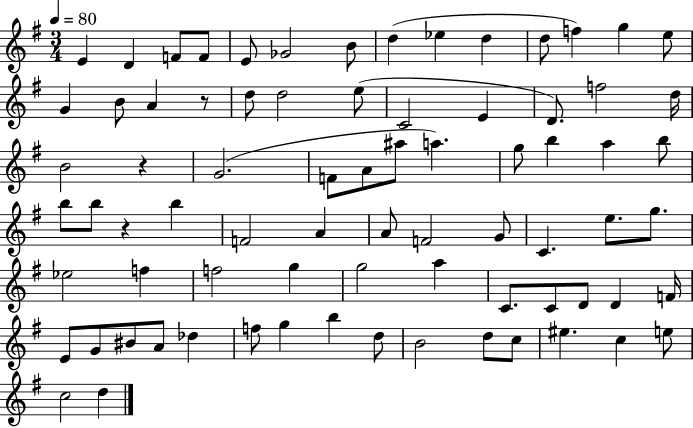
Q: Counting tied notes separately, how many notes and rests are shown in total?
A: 77